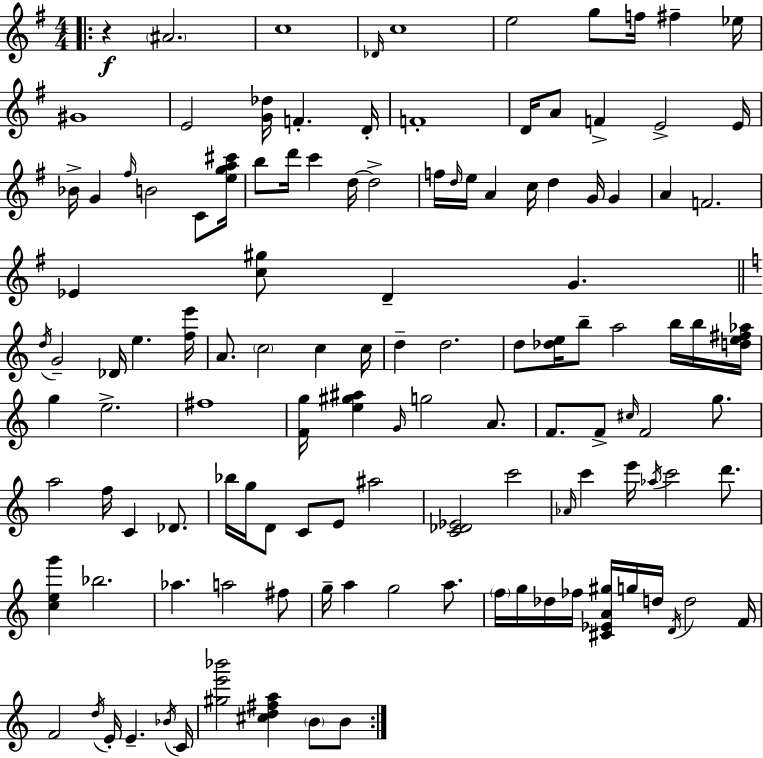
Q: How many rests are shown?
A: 1